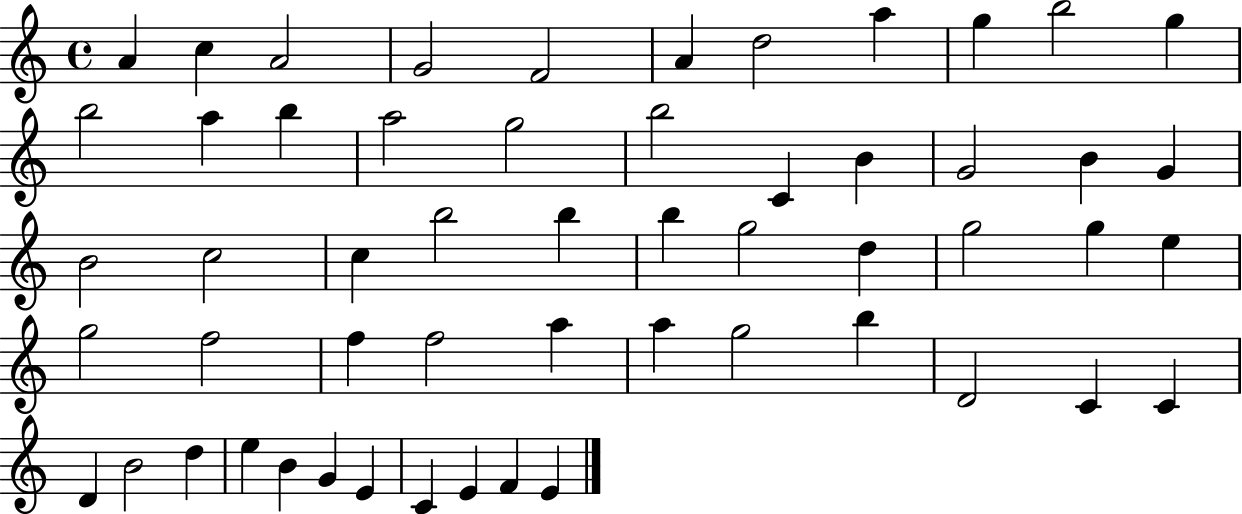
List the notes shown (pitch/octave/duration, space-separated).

A4/q C5/q A4/h G4/h F4/h A4/q D5/h A5/q G5/q B5/h G5/q B5/h A5/q B5/q A5/h G5/h B5/h C4/q B4/q G4/h B4/q G4/q B4/h C5/h C5/q B5/h B5/q B5/q G5/h D5/q G5/h G5/q E5/q G5/h F5/h F5/q F5/h A5/q A5/q G5/h B5/q D4/h C4/q C4/q D4/q B4/h D5/q E5/q B4/q G4/q E4/q C4/q E4/q F4/q E4/q